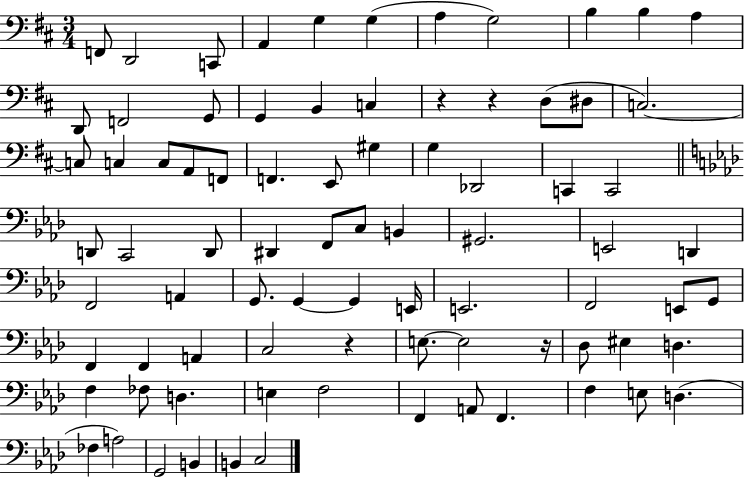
F2/e D2/h C2/e A2/q G3/q G3/q A3/q G3/h B3/q B3/q A3/q D2/e F2/h G2/e G2/q B2/q C3/q R/q R/q D3/e D#3/e C3/h. C3/e C3/q C3/e A2/e F2/e F2/q. E2/e G#3/q G3/q Db2/h C2/q C2/h D2/e C2/h D2/e D#2/q F2/e C3/e B2/q G#2/h. E2/h D2/q F2/h A2/q G2/e. G2/q G2/q E2/s E2/h. F2/h E2/e G2/e F2/q F2/q A2/q C3/h R/q E3/e. E3/h R/s Db3/e E#3/q D3/q. F3/q Fb3/e D3/q. E3/q F3/h F2/q A2/e F2/q. F3/q E3/e D3/q. Fb3/q A3/h G2/h B2/q B2/q C3/h